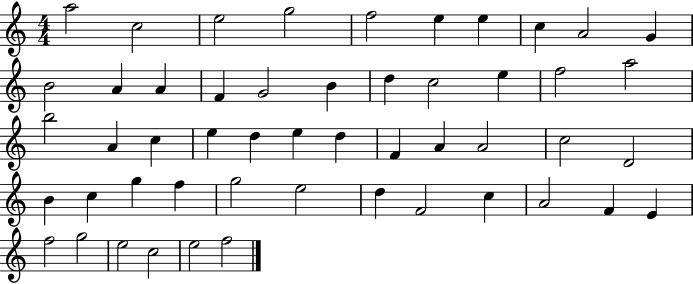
{
  \clef treble
  \numericTimeSignature
  \time 4/4
  \key c \major
  a''2 c''2 | e''2 g''2 | f''2 e''4 e''4 | c''4 a'2 g'4 | \break b'2 a'4 a'4 | f'4 g'2 b'4 | d''4 c''2 e''4 | f''2 a''2 | \break b''2 a'4 c''4 | e''4 d''4 e''4 d''4 | f'4 a'4 a'2 | c''2 d'2 | \break b'4 c''4 g''4 f''4 | g''2 e''2 | d''4 f'2 c''4 | a'2 f'4 e'4 | \break f''2 g''2 | e''2 c''2 | e''2 f''2 | \bar "|."
}